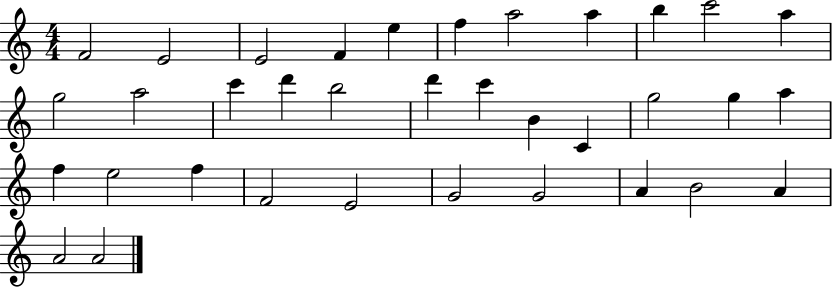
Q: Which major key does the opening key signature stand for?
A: C major